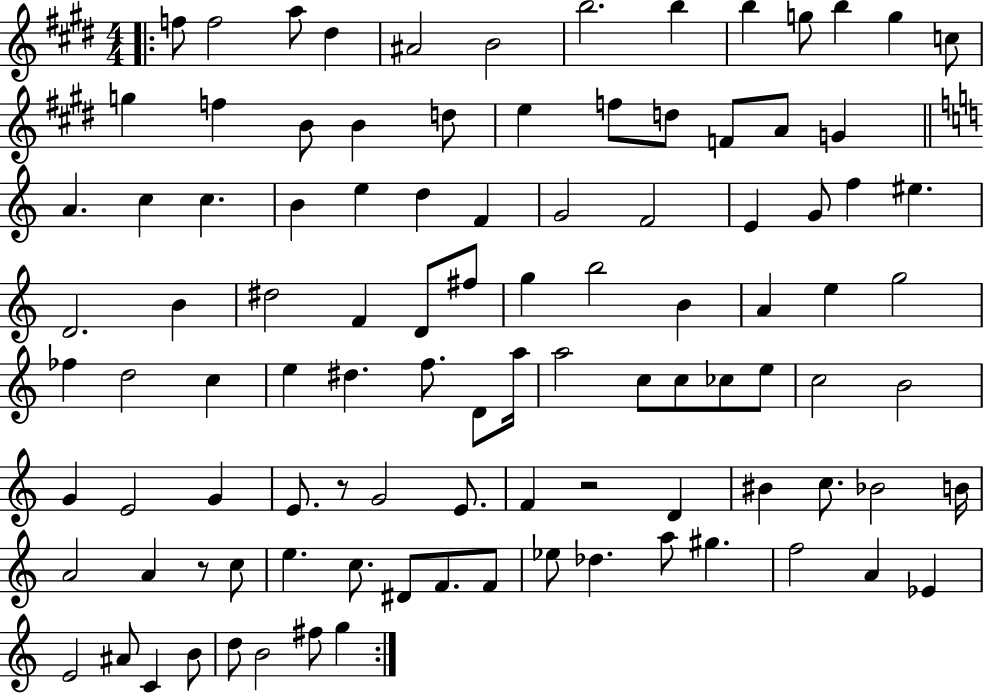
{
  \clef treble
  \numericTimeSignature
  \time 4/4
  \key e \major
  \repeat volta 2 { \bar ".|:" f''8 f''2 a''8 dis''4 | ais'2 b'2 | b''2. b''4 | b''4 g''8 b''4 g''4 c''8 | \break g''4 f''4 b'8 b'4 d''8 | e''4 f''8 d''8 f'8 a'8 g'4 | \bar "||" \break \key c \major a'4. c''4 c''4. | b'4 e''4 d''4 f'4 | g'2 f'2 | e'4 g'8 f''4 eis''4. | \break d'2. b'4 | dis''2 f'4 d'8 fis''8 | g''4 b''2 b'4 | a'4 e''4 g''2 | \break fes''4 d''2 c''4 | e''4 dis''4. f''8. d'8 a''16 | a''2 c''8 c''8 ces''8 e''8 | c''2 b'2 | \break g'4 e'2 g'4 | e'8. r8 g'2 e'8. | f'4 r2 d'4 | bis'4 c''8. bes'2 b'16 | \break a'2 a'4 r8 c''8 | e''4. c''8. dis'8 f'8. f'8 | ees''8 des''4. a''8 gis''4. | f''2 a'4 ees'4 | \break e'2 ais'8 c'4 b'8 | d''8 b'2 fis''8 g''4 | }
}